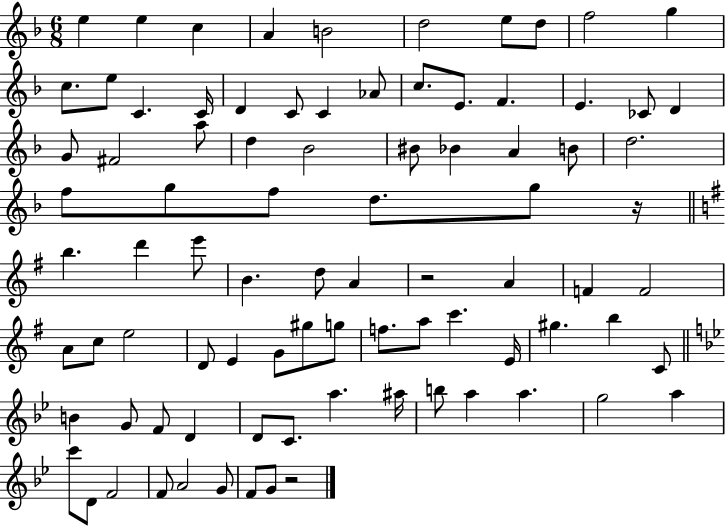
E5/q E5/q C5/q A4/q B4/h D5/h E5/e D5/e F5/h G5/q C5/e. E5/e C4/q. C4/s D4/q C4/e C4/q Ab4/e C5/e. E4/e. F4/q. E4/q. Cb4/e D4/q G4/e F#4/h A5/e D5/q Bb4/h B#4/e Bb4/q A4/q B4/e D5/h. F5/e G5/e F5/e D5/e. G5/e R/s B5/q. D6/q E6/e B4/q. D5/e A4/q R/h A4/q F4/q F4/h A4/e C5/e E5/h D4/e E4/q G4/e G#5/e G5/e F5/e. A5/e C6/q. E4/s G#5/q. B5/q C4/e B4/q G4/e F4/e D4/q D4/e C4/e. A5/q. A#5/s B5/e A5/q A5/q. G5/h A5/q C6/e D4/e F4/h F4/e A4/h G4/e F4/e G4/e R/h